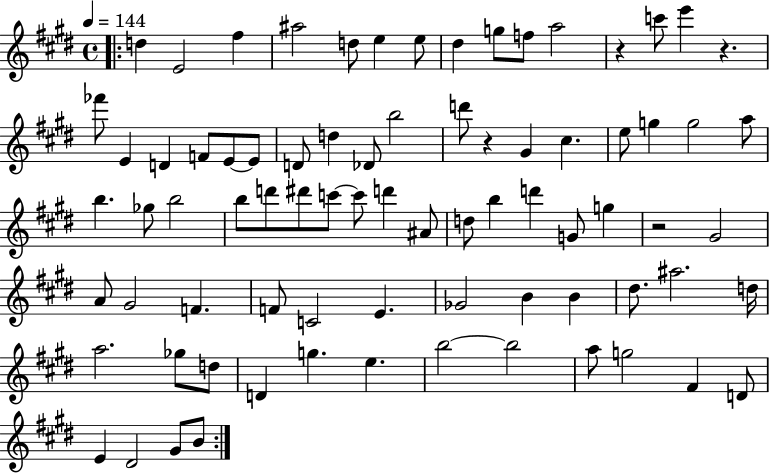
X:1
T:
M:C
L:1/8
Q:1/4=144
K:E
|: =d2 E4 f2 | ^a4 =d e2 e | d2 =g =f a4 | z2 =c' e'2 z3 |
_f' E2 =D2 =F E- E | =D =d2 _D b4 | =d' z2 G2 c3 | e =g2 =g4 a |
b3 _g b4 | b =d' ^d' =c'- =c' =d'2 ^A | =d b2 =d'2 =G =g2 | z4 G4 |
A G4 =F3 | =F =C4 E3 | _G4 B2 B2 | d3/2 ^a6 =d/2 |
a6 _g =d | =D2 =g3 e3 | b4- b4 | a =g4 F2 =D |
E2 D4 G B :|